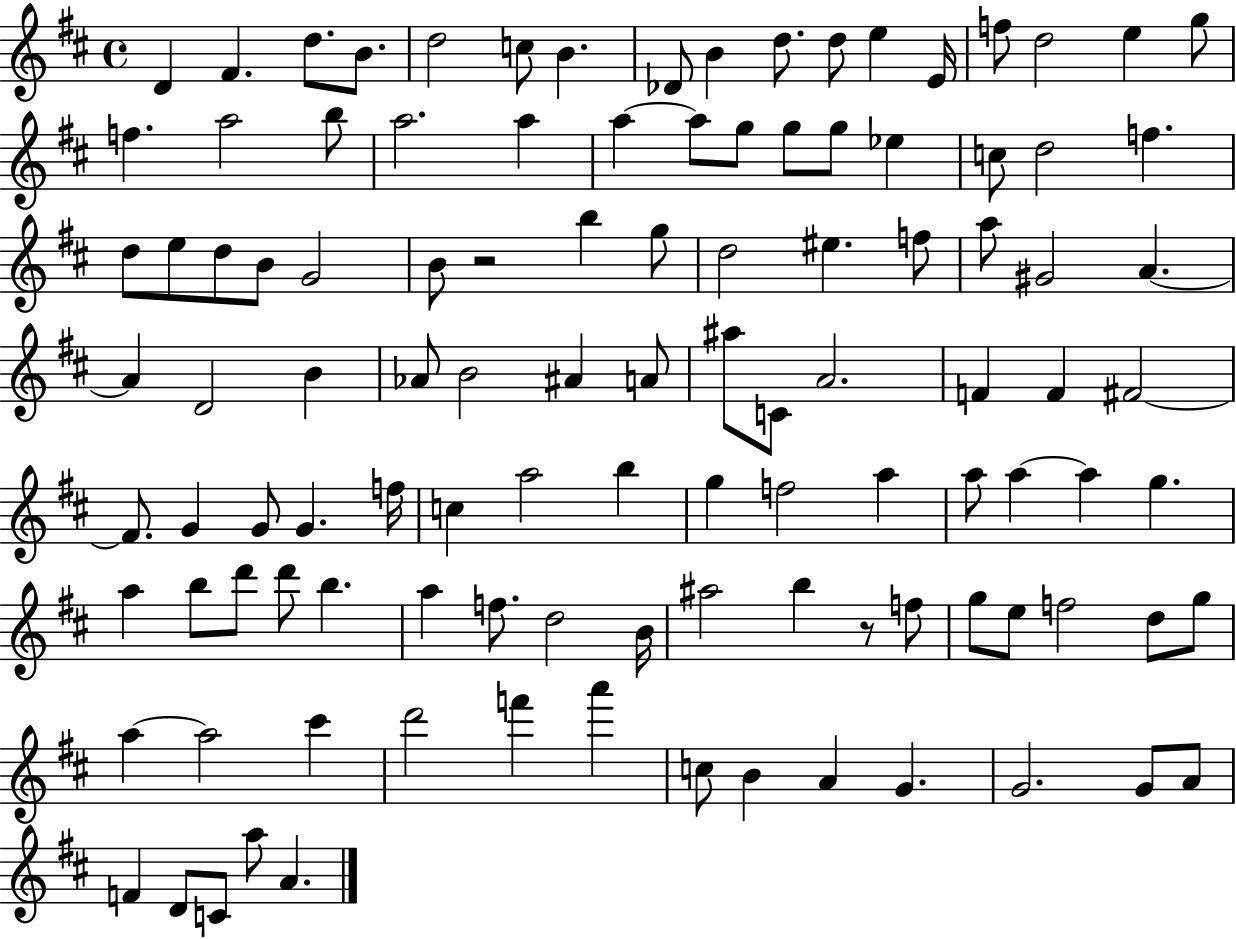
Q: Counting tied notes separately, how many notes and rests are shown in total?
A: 110